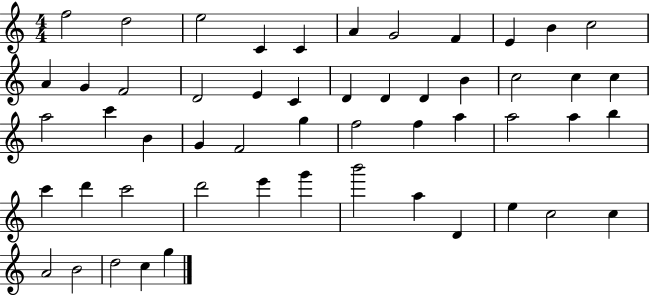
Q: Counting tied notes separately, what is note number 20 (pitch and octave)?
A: D4